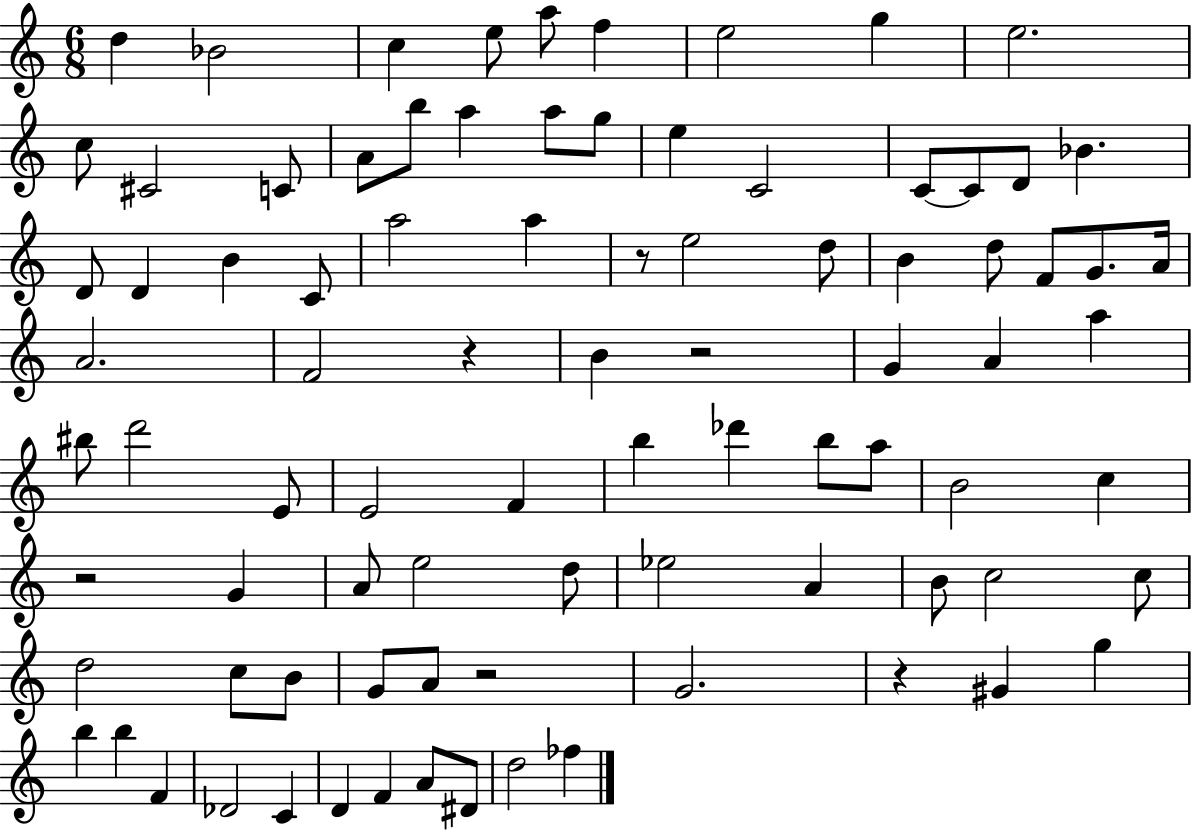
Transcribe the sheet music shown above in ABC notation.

X:1
T:
M:6/8
L:1/8
K:C
d2 _B4 | c2 e a f2 | e4 g2 | e6 |
c ^C4 =C | A b a2 a g | e2 C4 | C- C D _B3 |
D D2 B2 C | a4 a2 | z e4 d | B2 d F G3/2 A/2 |
A6 | F4 z2 | B2 z4 | G2 A2 a2 |
^b d'4 E | E4 F2 | b2 _d'2 b a | B4 c2 |
z4 G2 | A e4 d | _e4 A2 | B c4 c |
d4 c B | G A z4 | G6 | z2 ^G2 =g2 |
b2 b2 F2 | _D4 C2 | D2 F2 A ^D | d4 _f2 |]